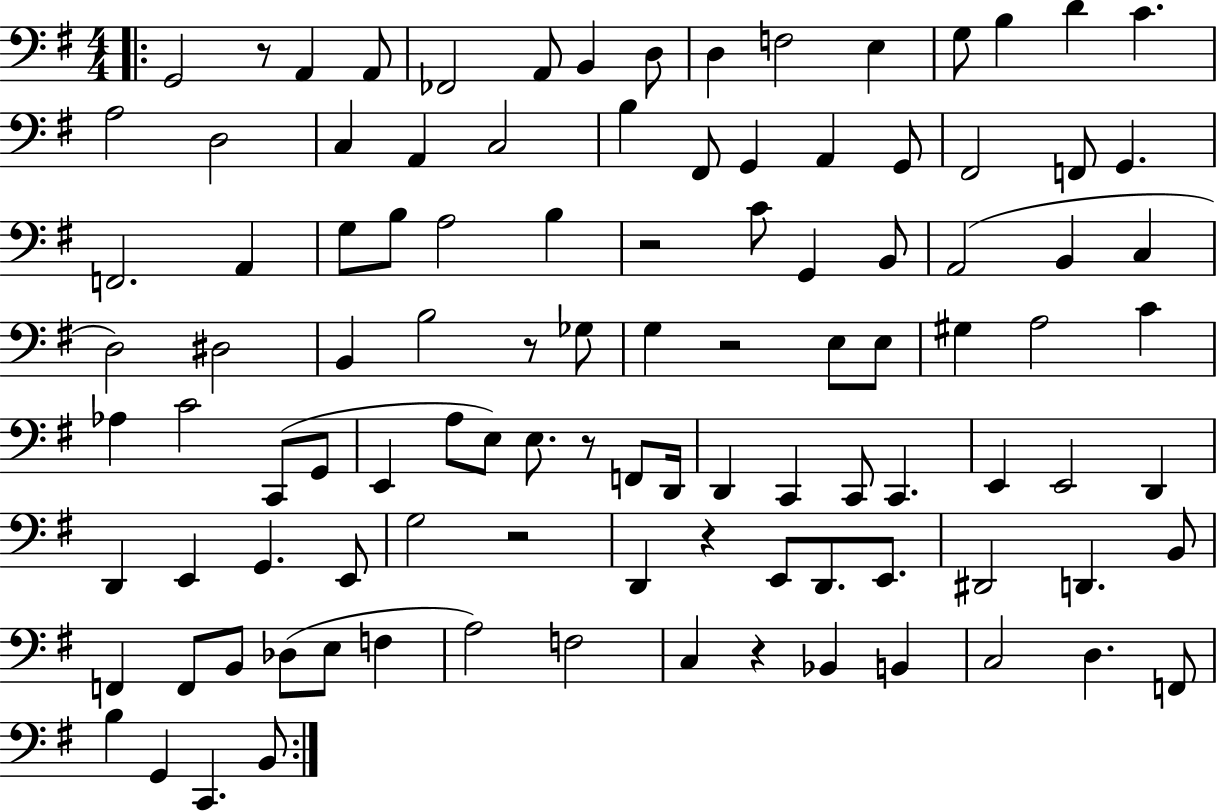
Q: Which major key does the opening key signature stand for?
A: G major